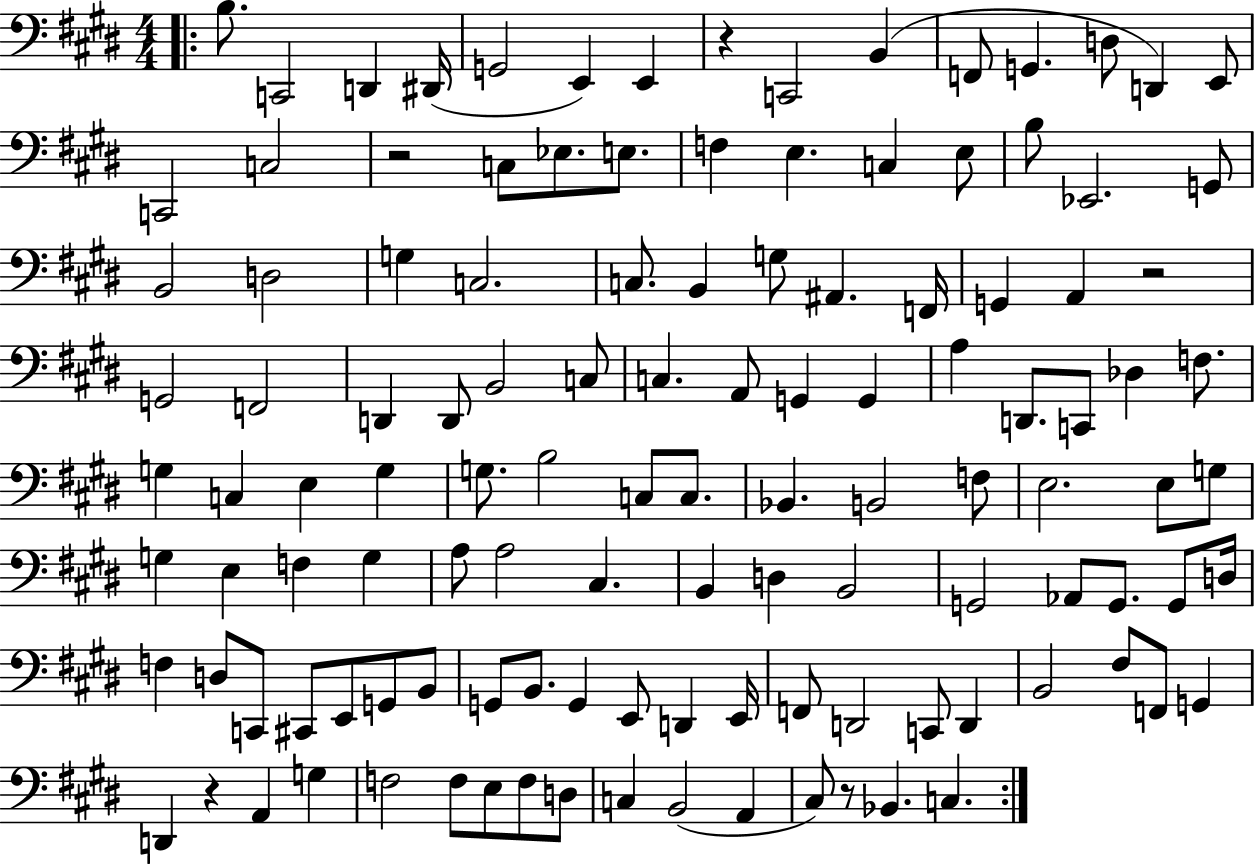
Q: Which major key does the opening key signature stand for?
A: E major